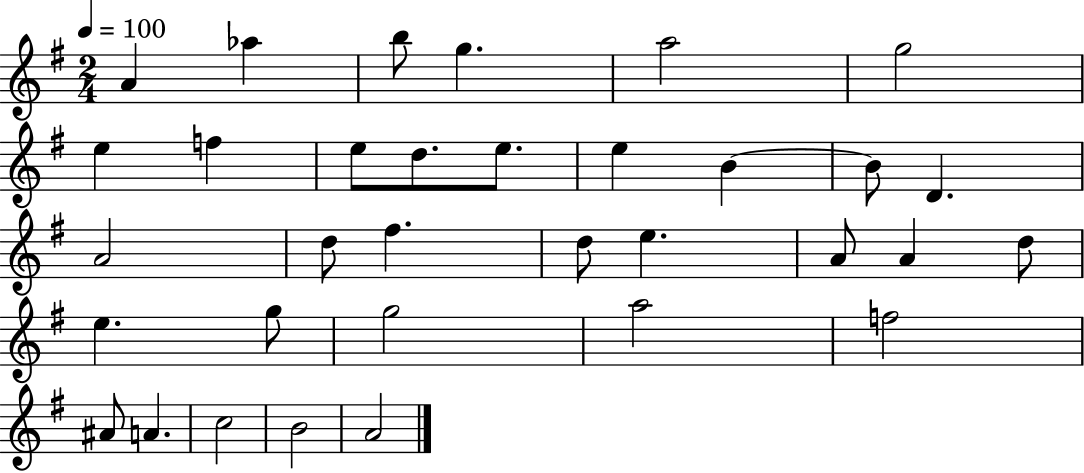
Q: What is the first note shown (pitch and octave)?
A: A4